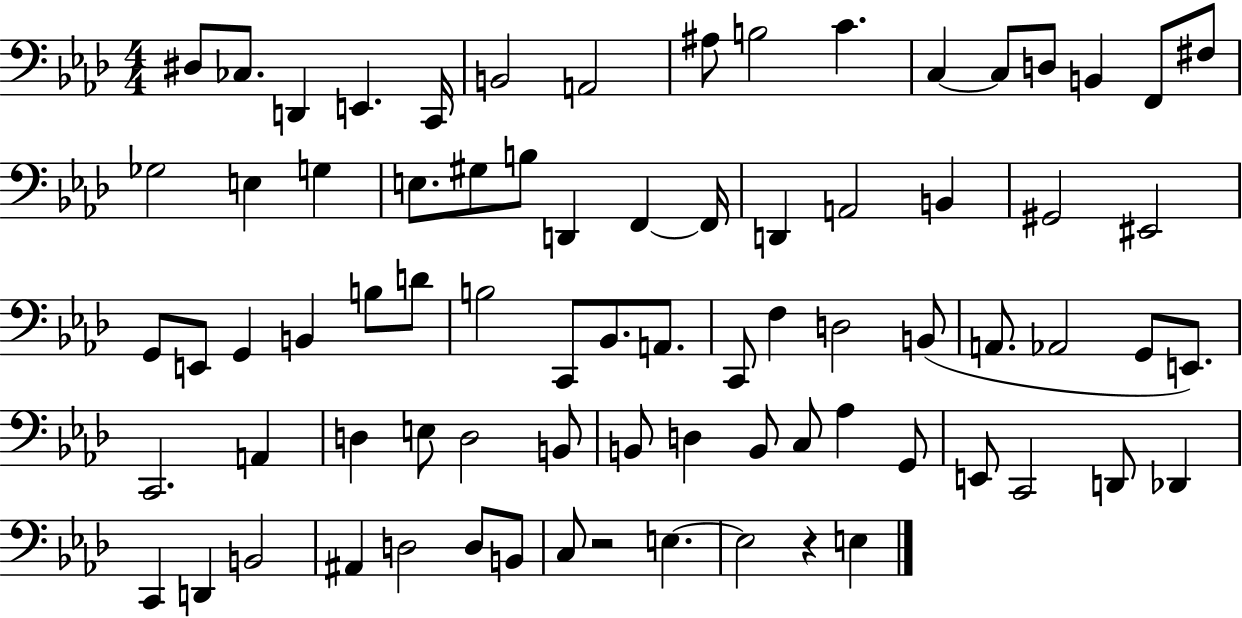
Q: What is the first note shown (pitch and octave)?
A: D#3